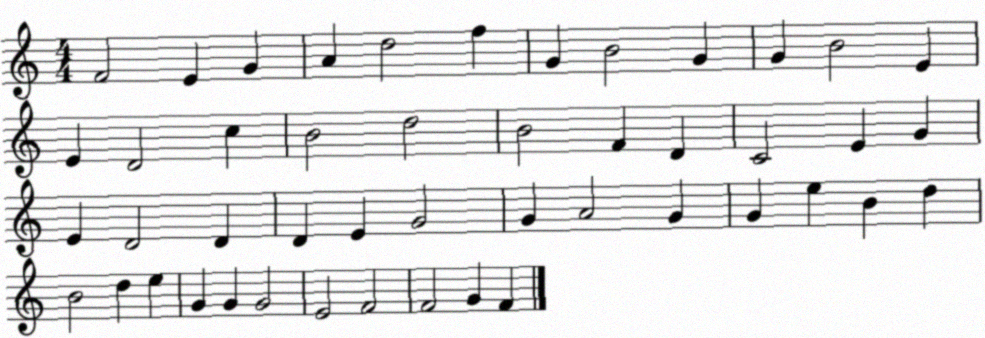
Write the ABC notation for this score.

X:1
T:
M:4/4
L:1/8
K:C
F4 E2 G2 | A2 d4 f2 | G2 B4 G2 | G2 B4 E2 |
E2 D4 c2 | B4 d4 | B4 F2 D2 | C4 E2 G2 |
E2 D4 D2 | D2 E2 G4 | G2 A4 G2 | G2 e2 B2 d2 |
B4 d2 e2 | G2 G2 G4 | E4 F4 | F4 G2 F2 |]